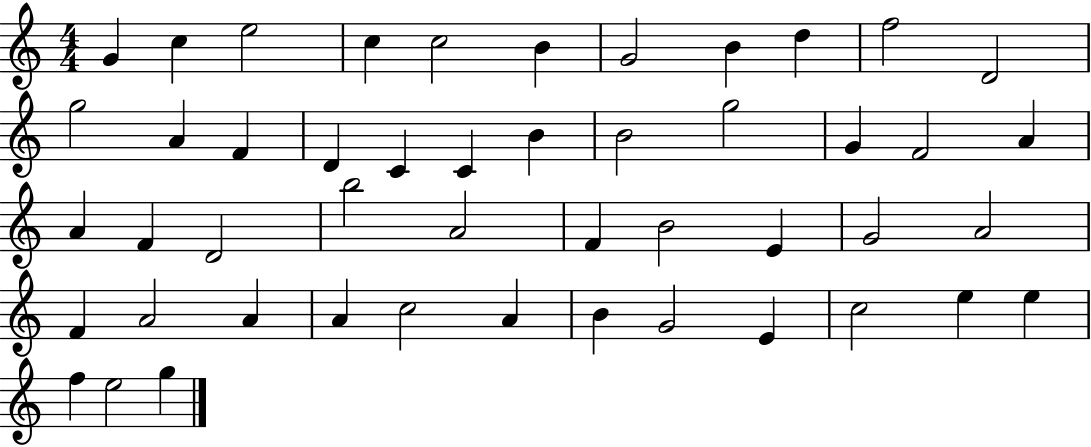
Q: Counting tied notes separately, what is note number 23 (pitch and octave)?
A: A4